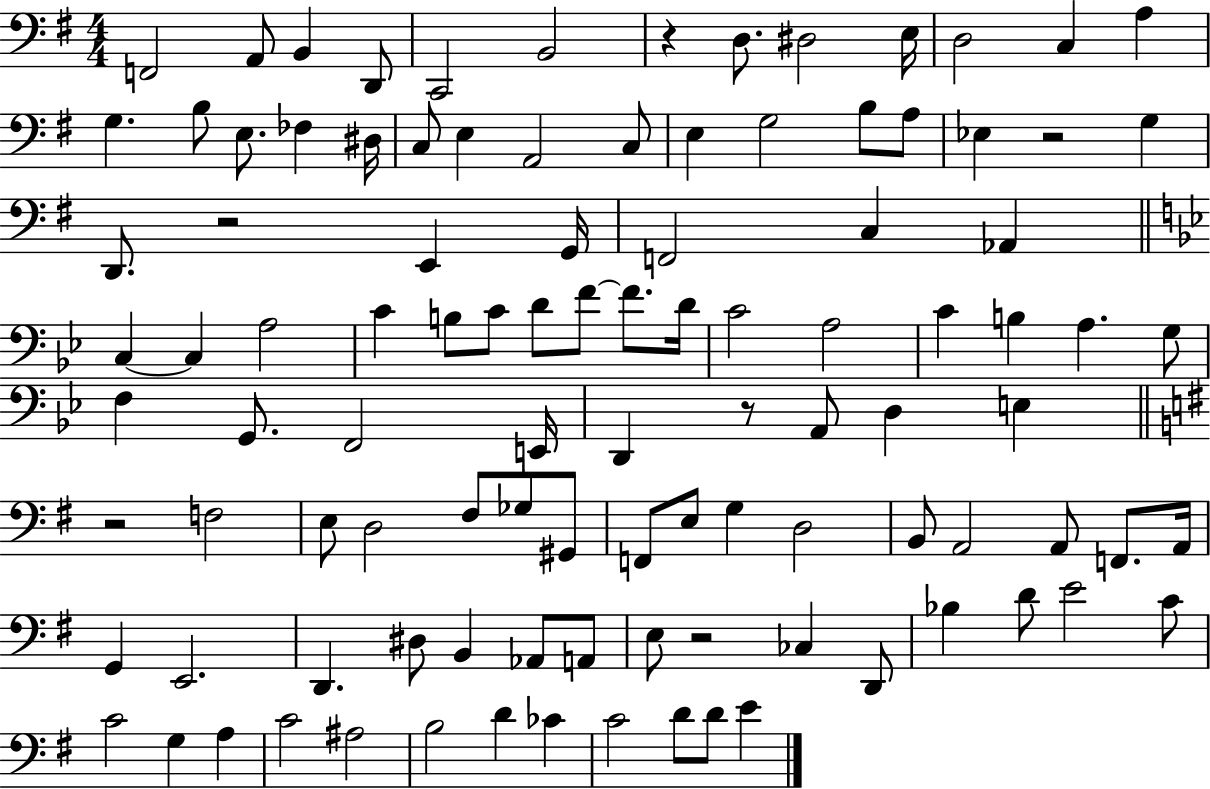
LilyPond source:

{
  \clef bass
  \numericTimeSignature
  \time 4/4
  \key g \major
  f,2 a,8 b,4 d,8 | c,2 b,2 | r4 d8. dis2 e16 | d2 c4 a4 | \break g4. b8 e8. fes4 dis16 | c8 e4 a,2 c8 | e4 g2 b8 a8 | ees4 r2 g4 | \break d,8. r2 e,4 g,16 | f,2 c4 aes,4 | \bar "||" \break \key bes \major c4~ c4 a2 | c'4 b8 c'8 d'8 f'8~ f'8. d'16 | c'2 a2 | c'4 b4 a4. g8 | \break f4 g,8. f,2 e,16 | d,4 r8 a,8 d4 e4 | \bar "||" \break \key e \minor r2 f2 | e8 d2 fis8 ges8 gis,8 | f,8 e8 g4 d2 | b,8 a,2 a,8 f,8. a,16 | \break g,4 e,2. | d,4. dis8 b,4 aes,8 a,8 | e8 r2 ces4 d,8 | bes4 d'8 e'2 c'8 | \break c'2 g4 a4 | c'2 ais2 | b2 d'4 ces'4 | c'2 d'8 d'8 e'4 | \break \bar "|."
}